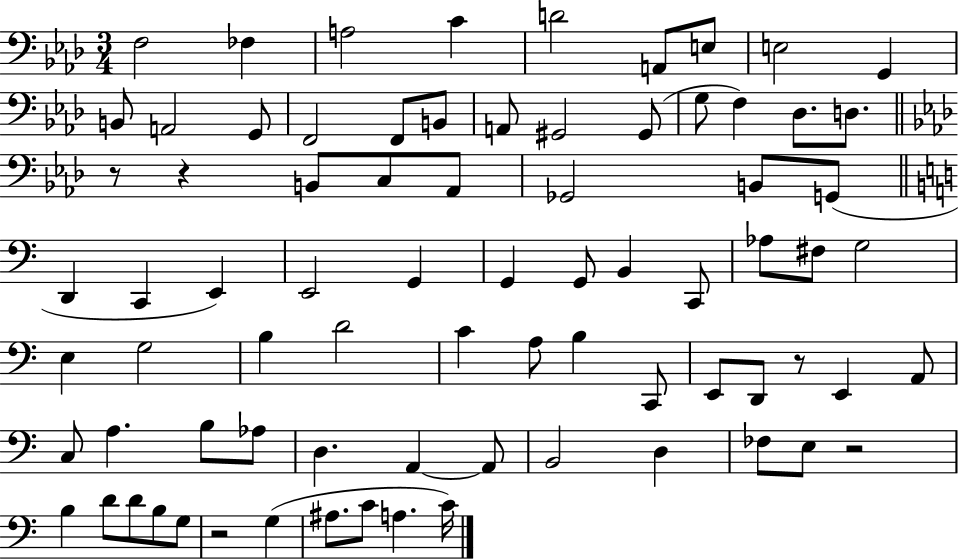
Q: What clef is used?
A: bass